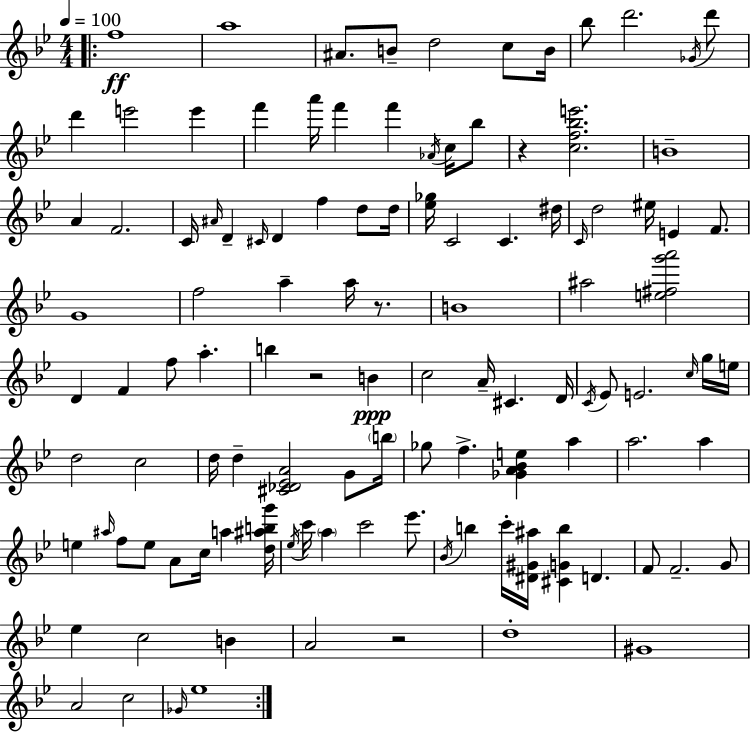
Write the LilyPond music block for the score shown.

{
  \clef treble
  \numericTimeSignature
  \time 4/4
  \key g \minor
  \tempo 4 = 100
  \repeat volta 2 { \bar ".|:" f''1\ff | a''1 | ais'8. b'8-- d''2 c''8 b'16 | bes''8 d'''2. \acciaccatura { ges'16 } d'''8 | \break d'''4 e'''2 e'''4 | f'''4 a'''16 f'''4 f'''4 \acciaccatura { aes'16 } c''16 bes''8 | r4 <c'' f'' bes'' e'''>2. | b'1-- | \break a'4 f'2. | c'16 \grace { ais'16 } d'4-- \grace { cis'16 } d'4 f''4 d''8 d''16 | <ees'' ges''>16 c'2 c'4. dis''16 | \grace { c'16 } d''2 eis''16 e'4 f'8. | \break g'1 | f''2 a''4-- a''16 r8. | b'1 | ais''2 <e'' fis'' g''' a'''>2 | \break d'4 f'4 f''8 a''4.-. | b''4 r2 b'4\ppp | c''2 a'16-- cis'4. d'16 | \acciaccatura { c'16 } ees'8 e'2. \grace { c''16 } g''16 e''16 | \break d''2 c''2 | d''16 d''4-- <cis' des' ees' a'>2 g'8 \parenthesize b''16 | ges''8 f''4.-> <ges' a' bes' e''>4 a''4 | a''2. a''4 | \break e''4 \grace { ais''16 } f''8 e''8 a'8 c''16 a''4 <d'' ais'' b'' g'''>16 | \acciaccatura { ees''16 } c'''16 \parenthesize a''4 c'''2 ees'''8. | \acciaccatura { bes'16 } b''4 c'''16-. <dis' gis' ais''>16 <cis' g' b''>4 d'4. | f'8 f'2.-- g'8 | \break ees''4 c''2 b'4 | a'2 r2 | d''1-. | gis'1 | \break a'2 c''2 | \grace { ges'16 } ees''1 | }
}